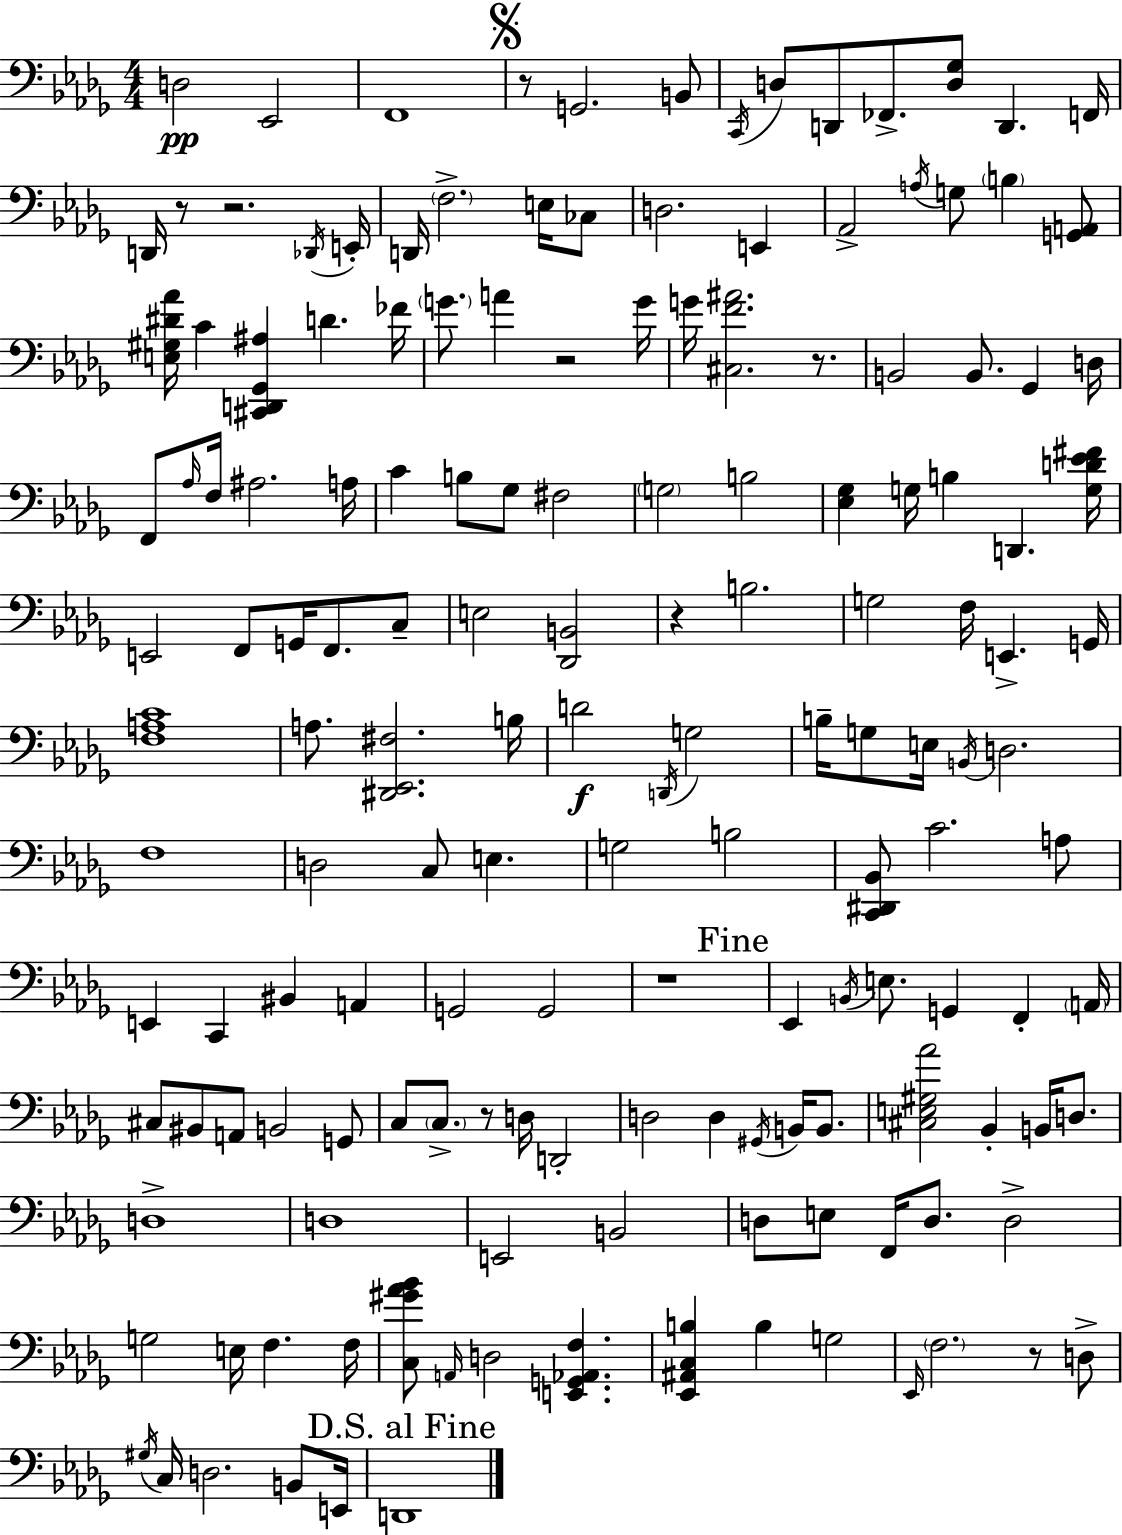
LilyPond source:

{
  \clef bass
  \numericTimeSignature
  \time 4/4
  \key bes \minor
  d2\pp ees,2 | f,1 | \mark \markup { \musicglyph "scripts.segno" } r8 g,2. b,8 | \acciaccatura { c,16 } d8 d,8 fes,8.-> <d ges>8 d,4. f,16 | \break d,16 r8 r2. \acciaccatura { des,16 } e,16-. | d,16 \parenthesize f2.-> e16 ces8 | d2. e,4 | aes,2-> \acciaccatura { a16 } g8 \parenthesize b4 <g, a,>8 | \break <e gis dis' aes'>16 c'4 <cis, d, ges, ais>4 d'4. fes'16 | \parenthesize g'8. a'4 r2 g'16 | g'16 <cis f' ais'>2. r8. | b,2 b,8. ges,4 d16 | \break f,8 \grace { aes16 } f16 ais2. a16 | c'4 b8 ges8 fis2 | \parenthesize g2 b2 | <ees ges>4 g16 b4 d,4. <g d' ees' fis'>16 | \break e,2 f,8 g,16 f,8. c8-- | e2 <des, b,>2 | r4 b2. | g2 f16 e,4.-> g,16 | \break <f a c'>1 | a8. <dis, ees, fis>2. b16 | d'2\f \acciaccatura { d,16 } g2 | b16-- g8 e16 \acciaccatura { b,16 } d2. | \break f1 | d2 c8 e4. | g2 b2 | <c, dis, bes,>8 c'2. a8 | \break e,4 c,4 bis,4 a,4 | g,2 g,2 | r1 | \once \override Score.RehearsalMark.break-visibility = #begin-of-line-invisible \once \override Score.RehearsalMark.self-alignment-X = #RIGHT \mark "Fine" ees,4 \acciaccatura { b,16 } e8. g,4 f,4-. \parenthesize a,16 | \break cis8 bis,8 a,8 b,2 g,8 | c8 \parenthesize c8.-> r8 d16 d,2-. | d2 d4 \acciaccatura { gis,16 } b,16 b,8. | <cis e gis aes'>2 bes,4-. b,16 d8. | \break d1-> | d1 | e,2 b,2 | d8 e8 f,16 d8. d2-> | \break g2 e16 f4. f16 | <c gis' aes' bes'>8 \grace { a,16 } d2 <e, g, aes, f>4. | <ees, ais, c b>4 b4 g2 | \grace { ees,16 } \parenthesize f2. r8 d8-> | \break \acciaccatura { gis16 } c16 d2. b,8 e,16 | d,1 | \once \override Score.RehearsalMark.break-visibility = #begin-of-line-invisible \once \override Score.RehearsalMark.self-alignment-X = #RIGHT \mark "D.S. al Fine" \bar "|."
}